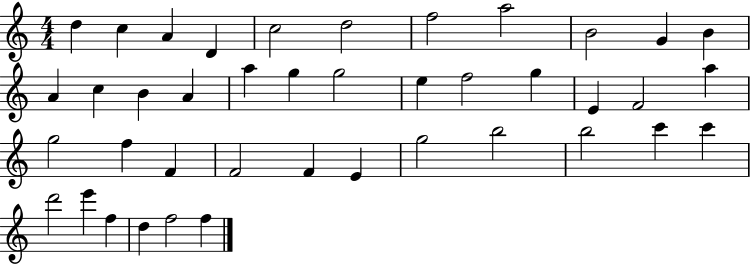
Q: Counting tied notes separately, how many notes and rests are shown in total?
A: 41